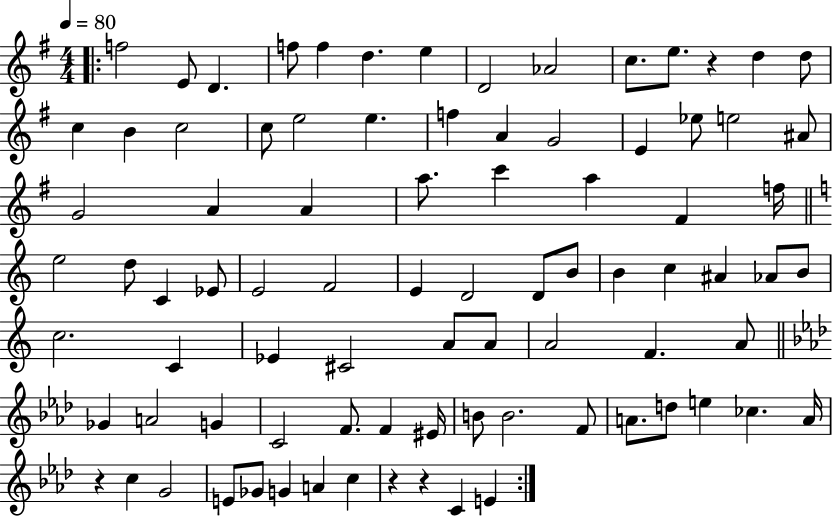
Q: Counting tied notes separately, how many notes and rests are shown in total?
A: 86